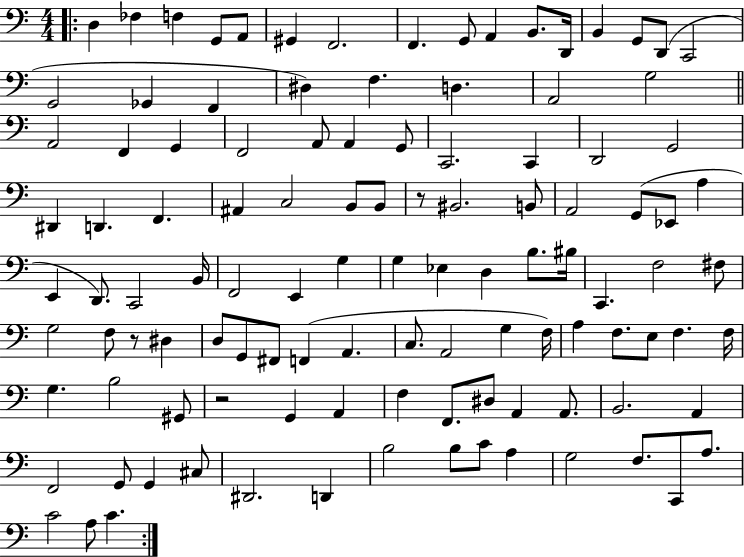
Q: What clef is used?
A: bass